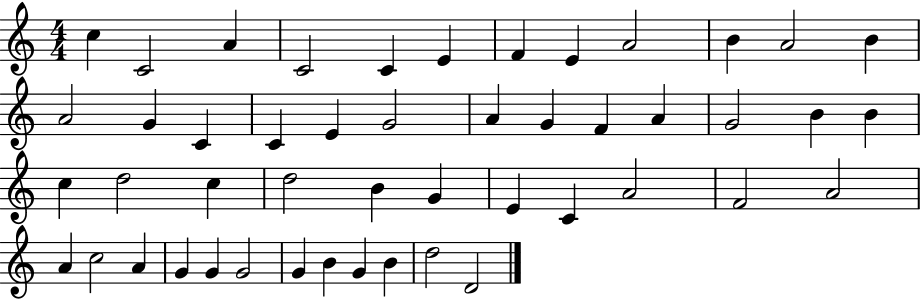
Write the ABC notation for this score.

X:1
T:
M:4/4
L:1/8
K:C
c2 C4 A2 | C4 C2 E2 | F2 E2 A4 | B2 A4 B2 |
A4 G2 C2 | C2 E2 G4 | A2 G2 F2 A2 | G4 B2 B2 |
c2 d4 c2 | d4 B2 G2 | E2 C2 A4 | F4 A4 |
A2 c4 A2 | G2 G2 G4 | G2 B2 G2 B2 | d4 D4 |]